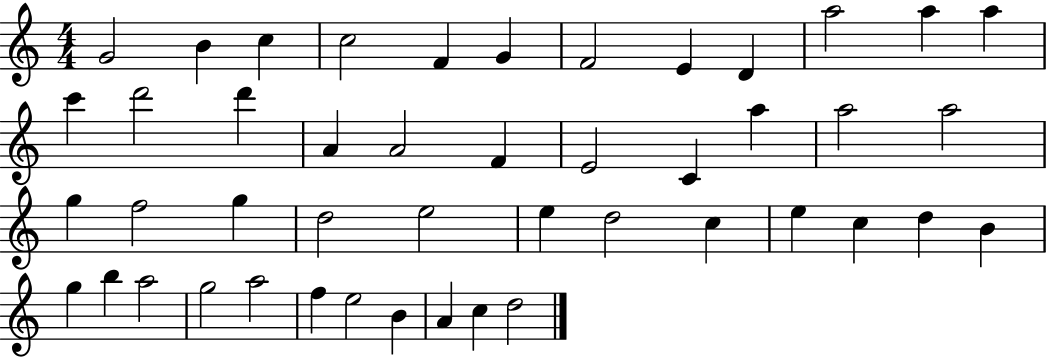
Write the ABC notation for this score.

X:1
T:
M:4/4
L:1/8
K:C
G4 B2 c2 | c4 F2 G2 | F4 E2 D2 | a4 a2 a2 |
c'2 d'4 d'2 | A2 A4 F2 | E4 C2 a2 | a4 a4 |
g2 f4 g2 | d4 e4 | e2 d4 c2 | e2 c2 d2 B2 |
g2 b2 a4 | g4 a4 | f2 e4 B2 | A2 c2 d4 |]